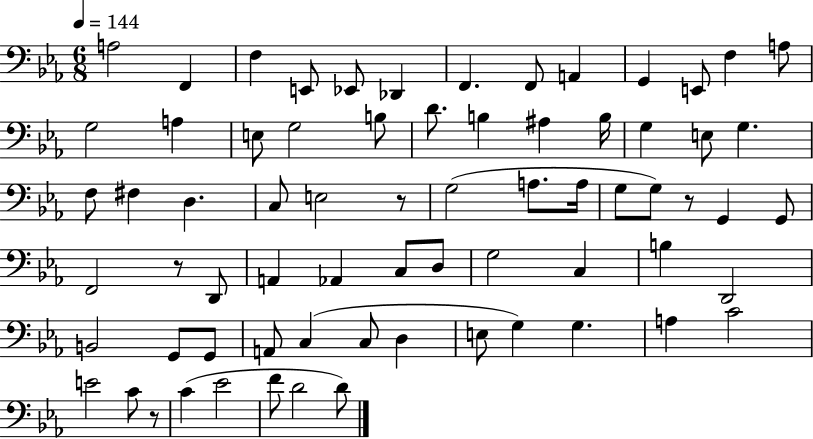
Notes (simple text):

A3/h F2/q F3/q E2/e Eb2/e Db2/q F2/q. F2/e A2/q G2/q E2/e F3/q A3/e G3/h A3/q E3/e G3/h B3/e D4/e. B3/q A#3/q B3/s G3/q E3/e G3/q. F3/e F#3/q D3/q. C3/e E3/h R/e G3/h A3/e. A3/s G3/e G3/e R/e G2/q G2/e F2/h R/e D2/e A2/q Ab2/q C3/e D3/e G3/h C3/q B3/q D2/h B2/h G2/e G2/e A2/e C3/q C3/e D3/q E3/e G3/q G3/q. A3/q C4/h E4/h C4/e R/e C4/q Eb4/h F4/e D4/h D4/e